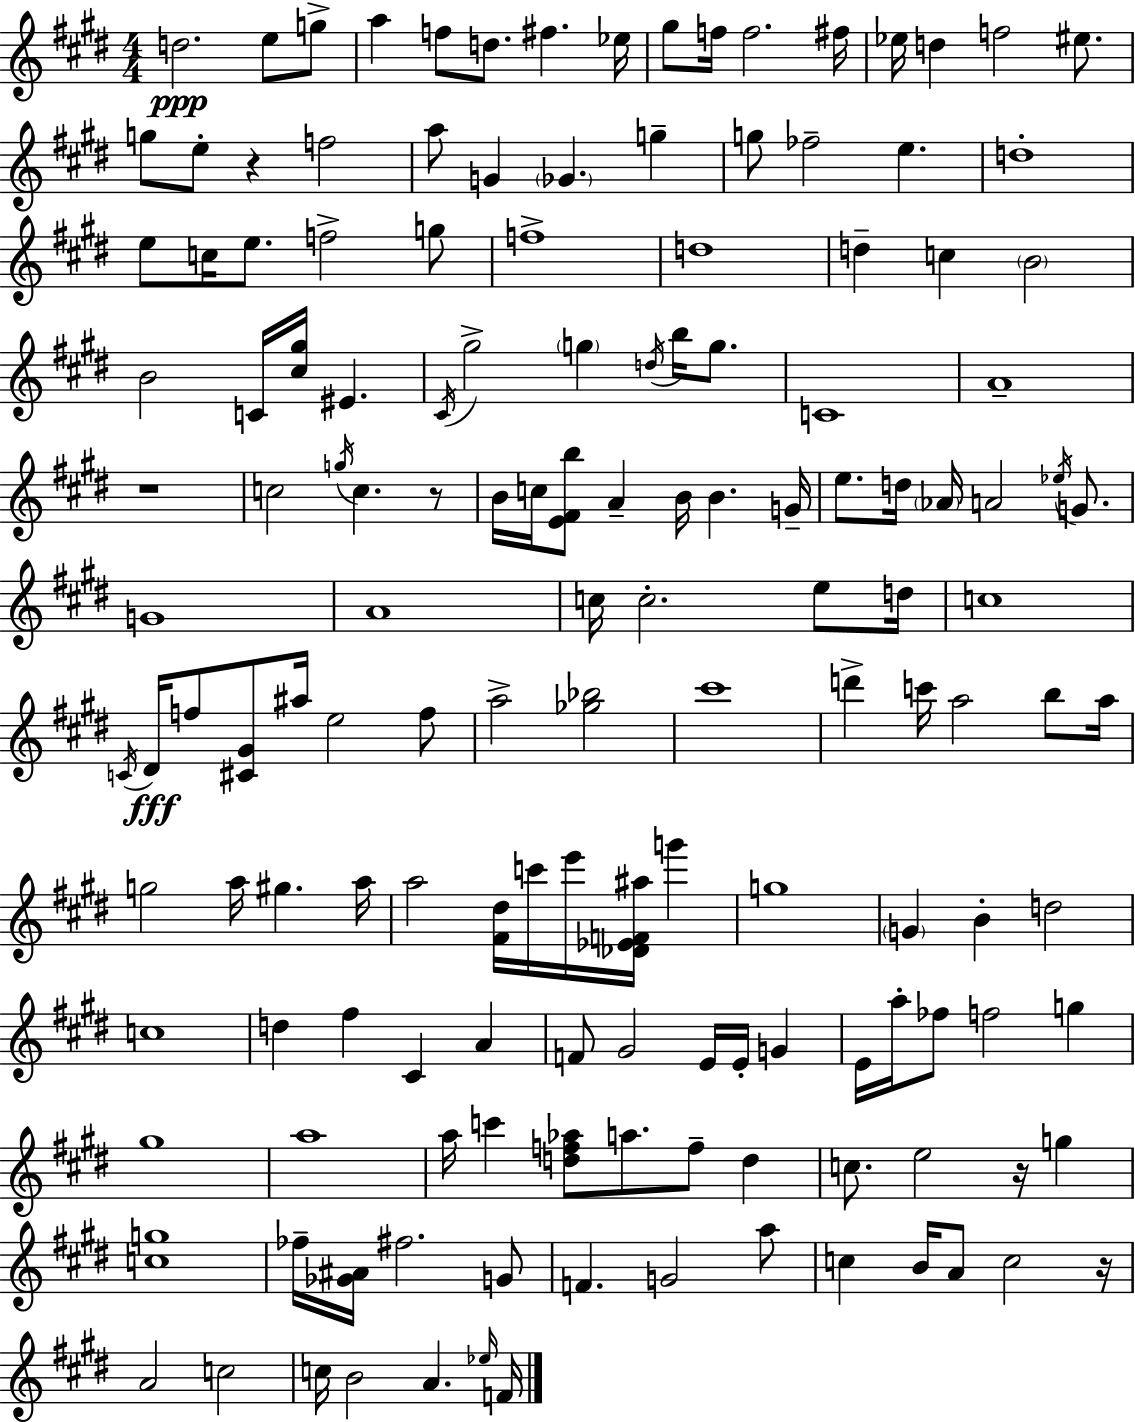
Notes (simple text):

D5/h. E5/e G5/e A5/q F5/e D5/e. F#5/q. Eb5/s G#5/e F5/s F5/h. F#5/s Eb5/s D5/q F5/h E#5/e. G5/e E5/e R/q F5/h A5/e G4/q Gb4/q. G5/q G5/e Fb5/h E5/q. D5/w E5/e C5/s E5/e. F5/h G5/e F5/w D5/w D5/q C5/q B4/h B4/h C4/s [C#5,G#5]/s E#4/q. {C#4/s} G#5/h G5/q {D5/s} B5/s G5/e. C4/w A4/w R/w C5/h {G5/s} C5/q. R/e B4/s C5/s [E4,F#4,B5]/e A4/q B4/s B4/q. G4/s E5/e. D5/s Ab4/s A4/h {Eb5/s} G4/e. G4/w A4/w C5/s C5/h. E5/e D5/s C5/w {C4/s} D#4/s F5/e [C#4,G#4]/e A#5/s E5/h F5/e A5/h [Gb5,Bb5]/h C#6/w D6/q C6/s A5/h B5/e A5/s G5/h A5/s G#5/q. A5/s A5/h [F#4,D#5]/s C6/s E6/s [Db4,Eb4,F4,A#5]/s G6/q G5/w G4/q B4/q D5/h C5/w D5/q F#5/q C#4/q A4/q F4/e G#4/h E4/s E4/s G4/q E4/s A5/s Fb5/e F5/h G5/q G#5/w A5/w A5/s C6/q [D5,F5,Ab5]/e A5/e. F5/e D5/q C5/e. E5/h R/s G5/q [C5,G5]/w Fb5/s [Gb4,A#4]/s F#5/h. G4/e F4/q. G4/h A5/e C5/q B4/s A4/e C5/h R/s A4/h C5/h C5/s B4/h A4/q. {Eb5/s} F4/s